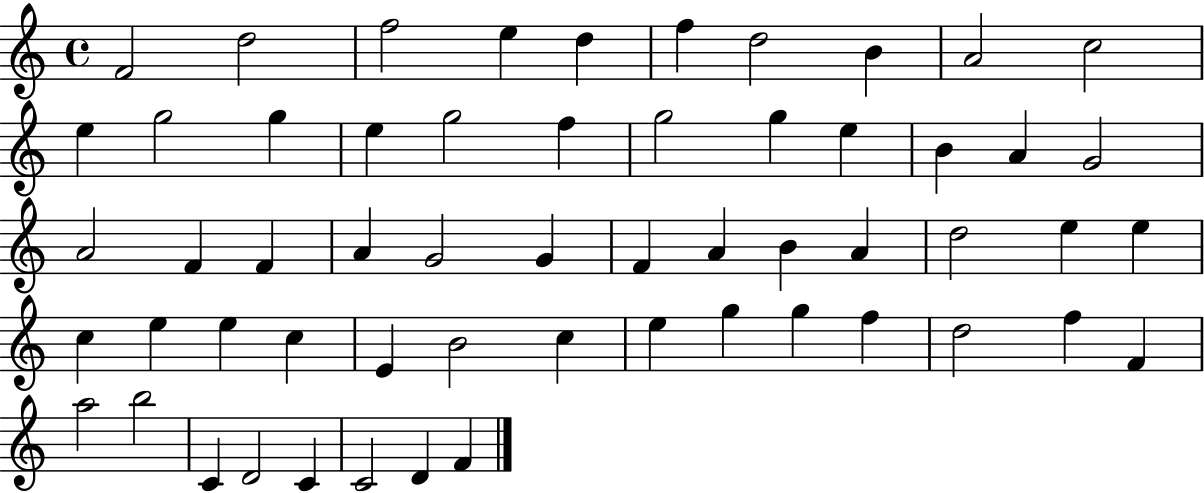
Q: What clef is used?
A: treble